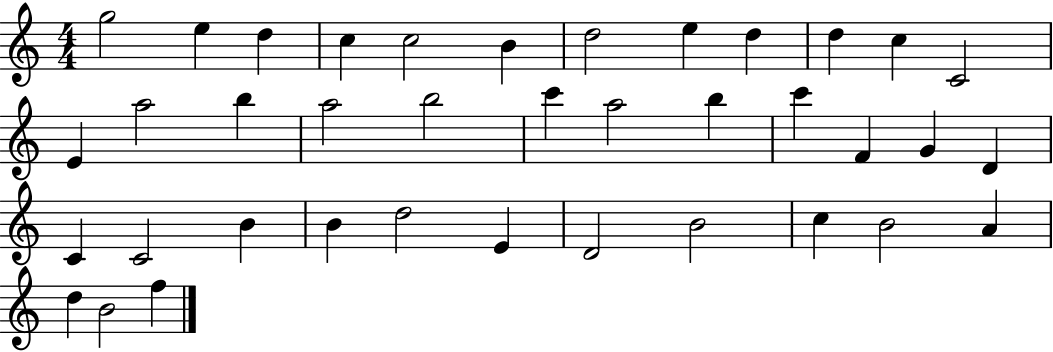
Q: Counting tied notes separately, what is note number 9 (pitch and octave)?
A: D5